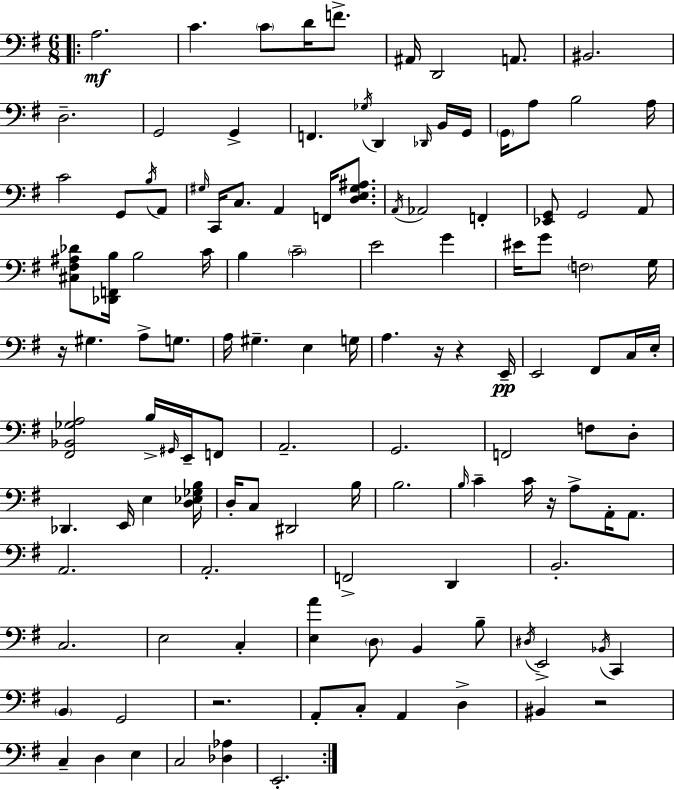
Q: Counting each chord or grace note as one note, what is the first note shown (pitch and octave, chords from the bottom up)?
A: A3